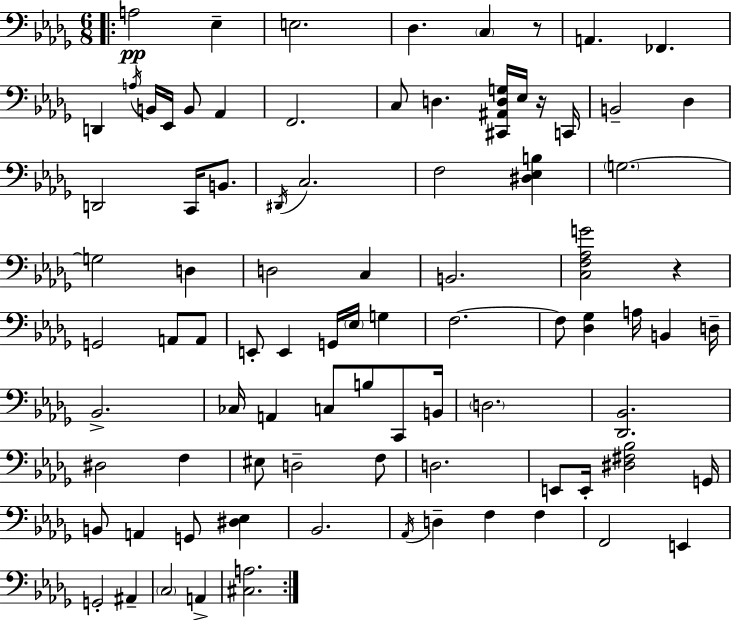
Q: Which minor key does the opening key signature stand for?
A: Bb minor